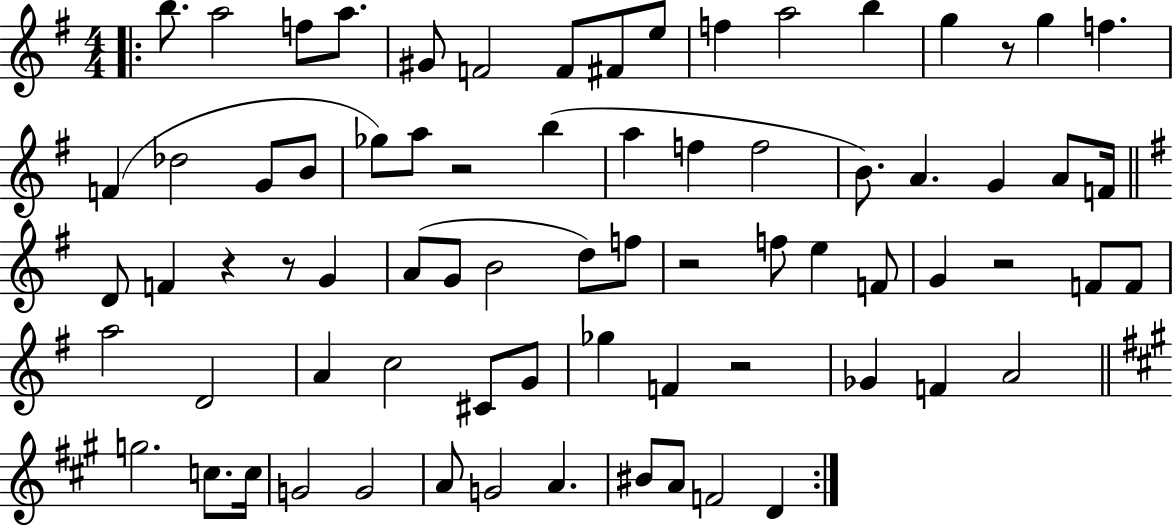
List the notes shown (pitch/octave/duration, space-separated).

B5/e. A5/h F5/e A5/e. G#4/e F4/h F4/e F#4/e E5/e F5/q A5/h B5/q G5/q R/e G5/q F5/q. F4/q Db5/h G4/e B4/e Gb5/e A5/e R/h B5/q A5/q F5/q F5/h B4/e. A4/q. G4/q A4/e F4/s D4/e F4/q R/q R/e G4/q A4/e G4/e B4/h D5/e F5/e R/h F5/e E5/q F4/e G4/q R/h F4/e F4/e A5/h D4/h A4/q C5/h C#4/e G4/e Gb5/q F4/q R/h Gb4/q F4/q A4/h G5/h. C5/e. C5/s G4/h G4/h A4/e G4/h A4/q. B#4/e A4/e F4/h D4/q